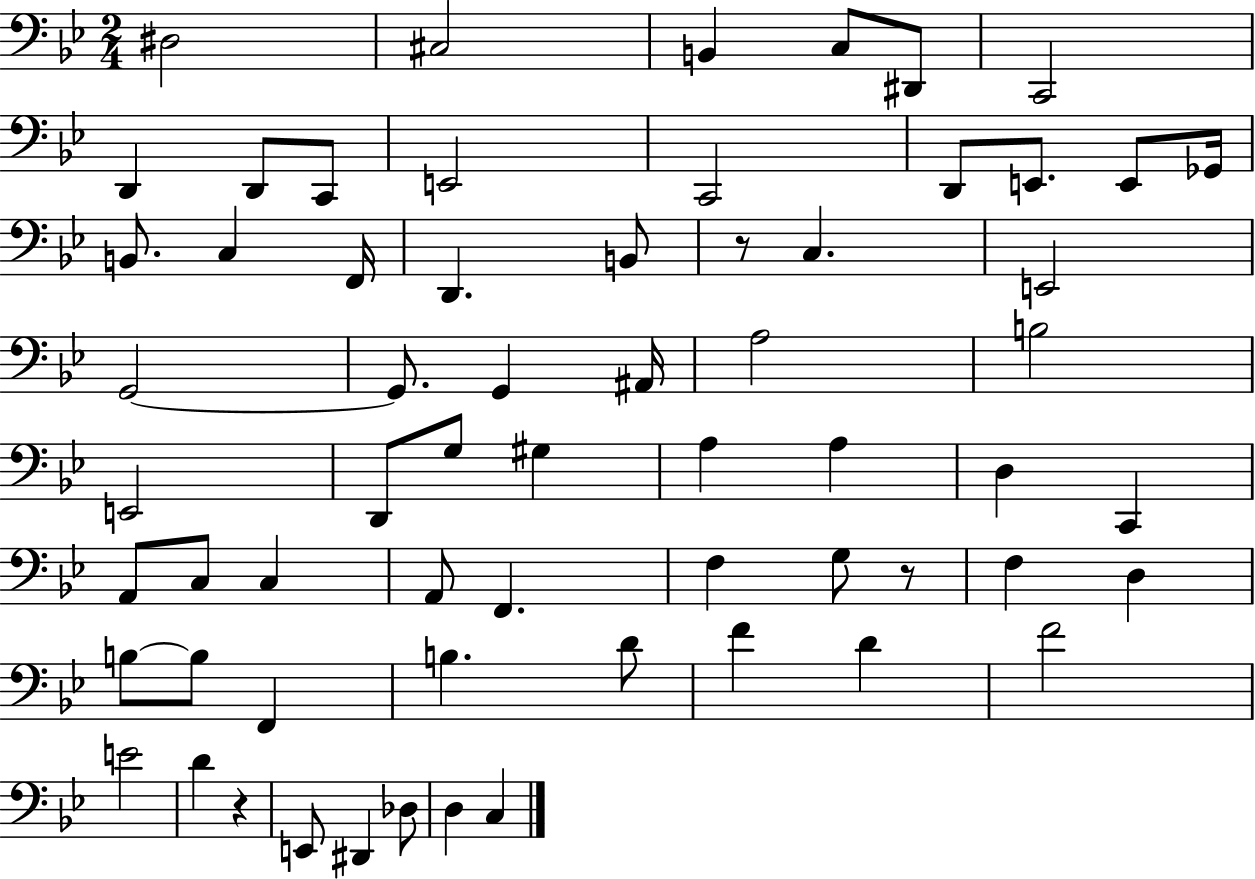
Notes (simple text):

D#3/h C#3/h B2/q C3/e D#2/e C2/h D2/q D2/e C2/e E2/h C2/h D2/e E2/e. E2/e Gb2/s B2/e. C3/q F2/s D2/q. B2/e R/e C3/q. E2/h G2/h G2/e. G2/q A#2/s A3/h B3/h E2/h D2/e G3/e G#3/q A3/q A3/q D3/q C2/q A2/e C3/e C3/q A2/e F2/q. F3/q G3/e R/e F3/q D3/q B3/e B3/e F2/q B3/q. D4/e F4/q D4/q F4/h E4/h D4/q R/q E2/e D#2/q Db3/e D3/q C3/q